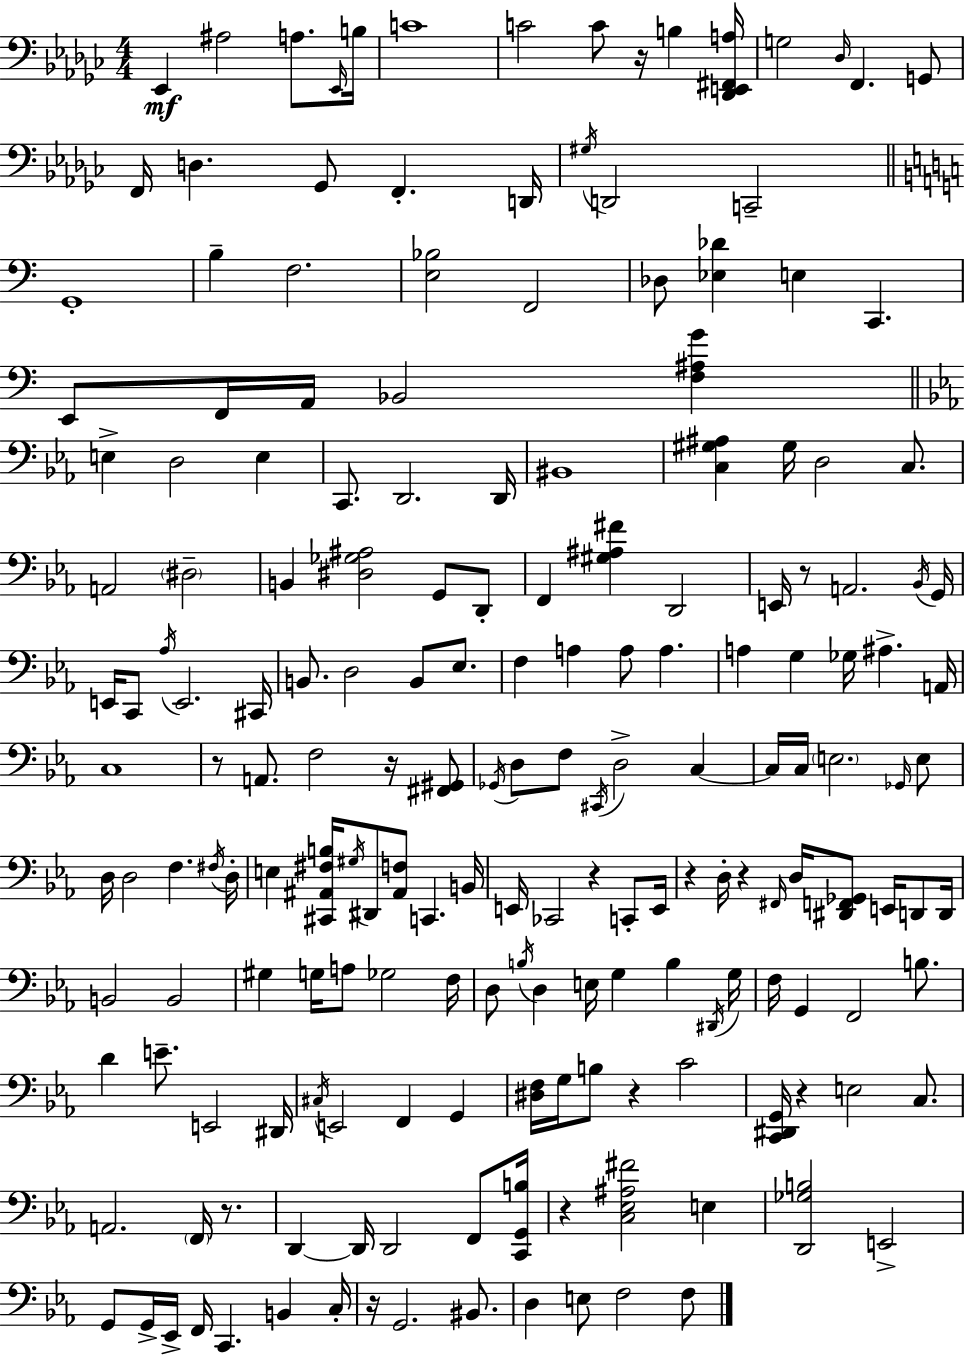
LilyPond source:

{
  \clef bass
  \numericTimeSignature
  \time 4/4
  \key ees \minor
  ees,4\mf ais2 a8. \grace { ees,16 } b16 | c'1 | c'2 c'8 r16 b4 <des, e, fis, a>16 | g2 \grace { des16 } f,4. g,8 | \break f,16 d4. ges,8 f,4.-. d,16 | \acciaccatura { gis16 } d,2 c,2-- | \bar "||" \break \key c \major g,1-. | b4-- f2. | <e bes>2 f,2 | des8 <ees des'>4 e4 c,4. | \break e,8 f,16 a,16 bes,2 <f ais g'>4 | \bar "||" \break \key c \minor e4-> d2 e4 | c,8. d,2. d,16 | bis,1 | <c gis ais>4 gis16 d2 c8. | \break a,2 \parenthesize dis2-- | b,4 <dis ges ais>2 g,8 d,8-. | f,4 <gis ais fis'>4 d,2 | e,16 r8 a,2. \acciaccatura { bes,16 } g,16 | \break e,16 c,8 \acciaccatura { aes16 } e,2. cis,16 | b,8. d2 b,8 ees8. | f4 a4 a8 a4. | a4 g4 ges16 ais4.-> a,16 | \break c1 | r8 a,8. f2 r16 <fis, gis,>8 | \acciaccatura { ges,16 } d8 f8 \acciaccatura { cis,16 } d2-> c4~ | c16 c16 \parenthesize e2. \grace { ges,16 } e8 | \break d16 d2 f4. \acciaccatura { fis16 } d16-. | e4 <cis, ais, fis b>16 \acciaccatura { gis16 } dis,8 <ais, f>8 c,4. b,16 | e,16 ces,2 r4 c,8-. e,16 | r4 d16-. r4 \grace { fis,16 } d16 <dis, f, ges,>8 e,16 d,8 d,16 | \break b,2 b,2 | gis4 g16 a8 ges2 f16 | d8 \acciaccatura { b16 } d4 e16 g4 b4 \acciaccatura { dis,16 } g16 | f16 g,4 f,2 b8. | \break d'4 e'8.-- e,2 dis,16 | \acciaccatura { cis16 } e,2 f,4 g,4 | <dis f>16 g16 b8 r4 c'2 | <c, dis, g,>16 r4 e2 c8. | \break a,2. \parenthesize f,16 r8. | d,4~ d,16 d,2 f,8 <c, g, b>16 | r4 <c ees ais fis'>2 e4 | <d, ges b>2 e,2-> | \break g,8 g,16-> ees,16-> f,16 c,4. b,4 c16-. | r16 g,2. bis,8. | d4 e8 f2 f8 | \bar "|."
}